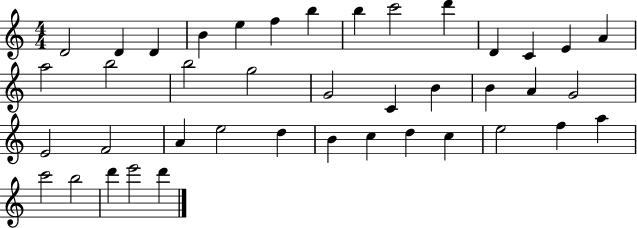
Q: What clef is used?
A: treble